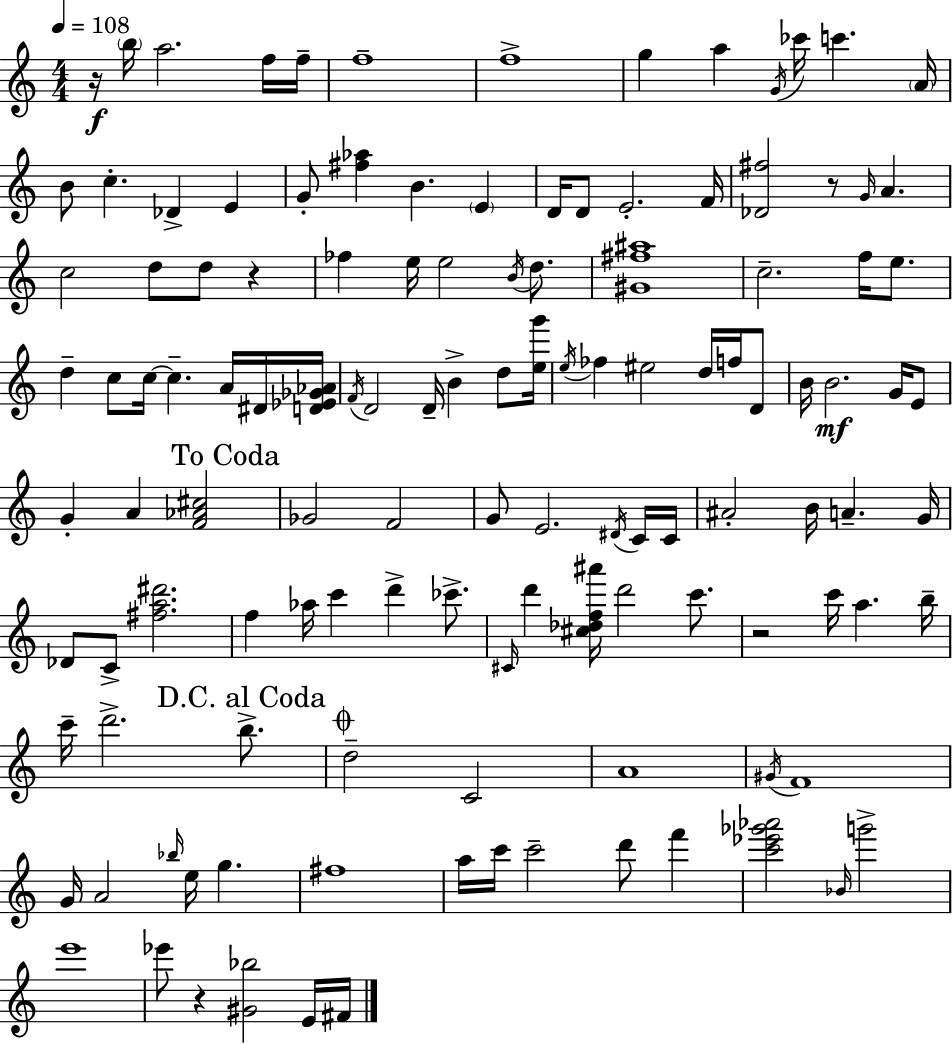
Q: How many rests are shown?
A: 5